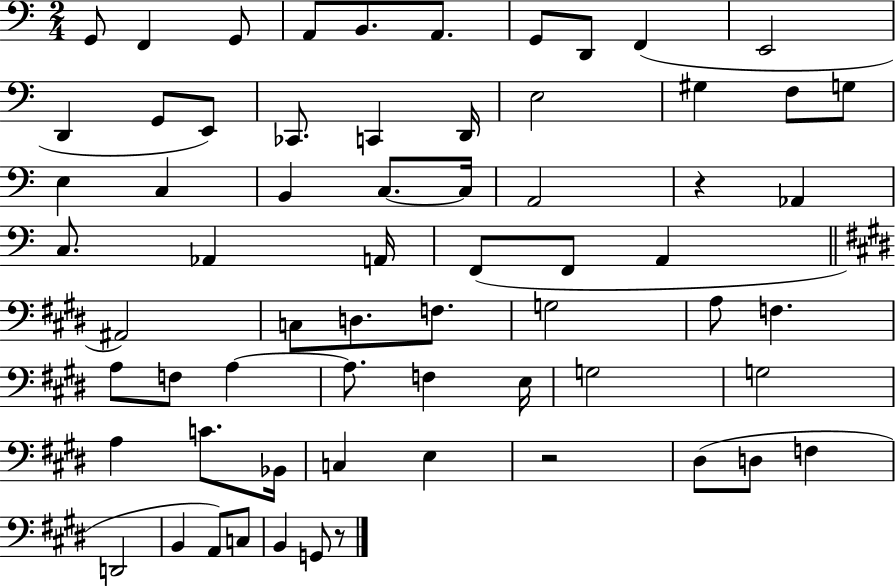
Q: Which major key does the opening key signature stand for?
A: C major